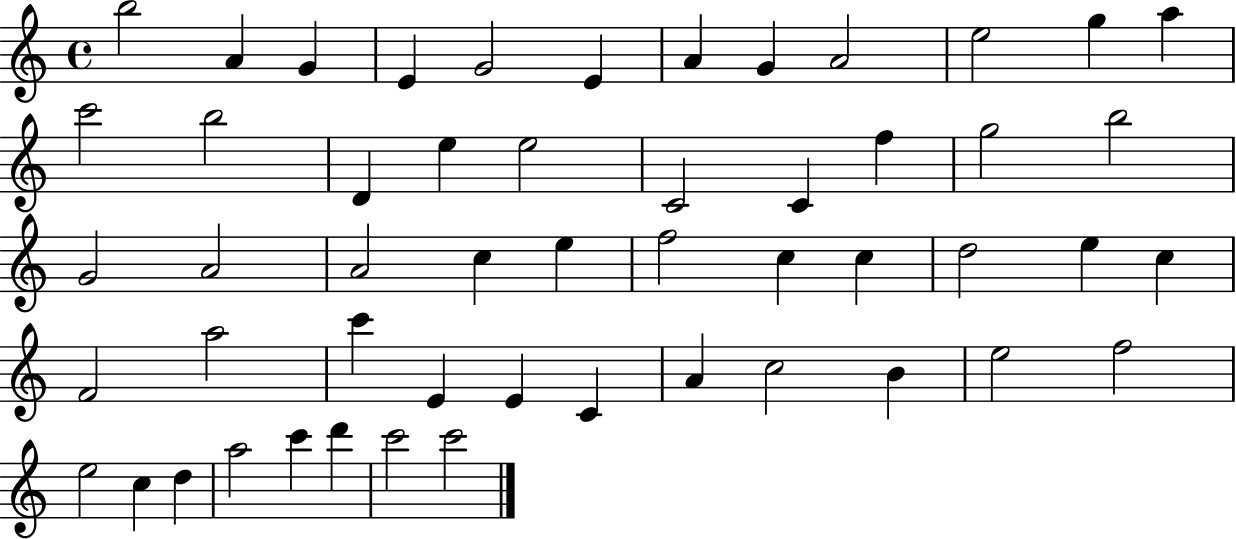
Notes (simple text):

B5/h A4/q G4/q E4/q G4/h E4/q A4/q G4/q A4/h E5/h G5/q A5/q C6/h B5/h D4/q E5/q E5/h C4/h C4/q F5/q G5/h B5/h G4/h A4/h A4/h C5/q E5/q F5/h C5/q C5/q D5/h E5/q C5/q F4/h A5/h C6/q E4/q E4/q C4/q A4/q C5/h B4/q E5/h F5/h E5/h C5/q D5/q A5/h C6/q D6/q C6/h C6/h